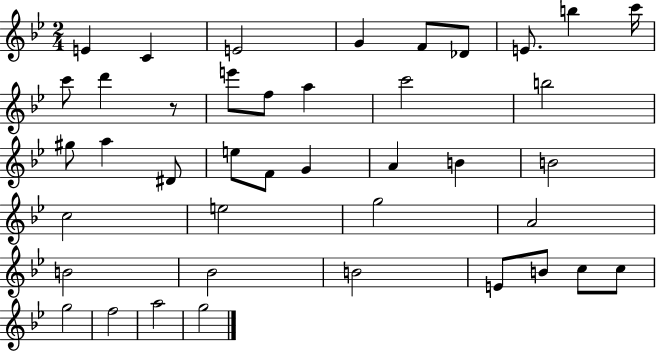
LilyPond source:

{
  \clef treble
  \numericTimeSignature
  \time 2/4
  \key bes \major
  e'4 c'4 | e'2 | g'4 f'8 des'8 | e'8. b''4 c'''16 | \break c'''8 d'''4 r8 | e'''8 f''8 a''4 | c'''2 | b''2 | \break gis''8 a''4 dis'8 | e''8 f'8 g'4 | a'4 b'4 | b'2 | \break c''2 | e''2 | g''2 | a'2 | \break b'2 | bes'2 | b'2 | e'8 b'8 c''8 c''8 | \break g''2 | f''2 | a''2 | g''2 | \break \bar "|."
}